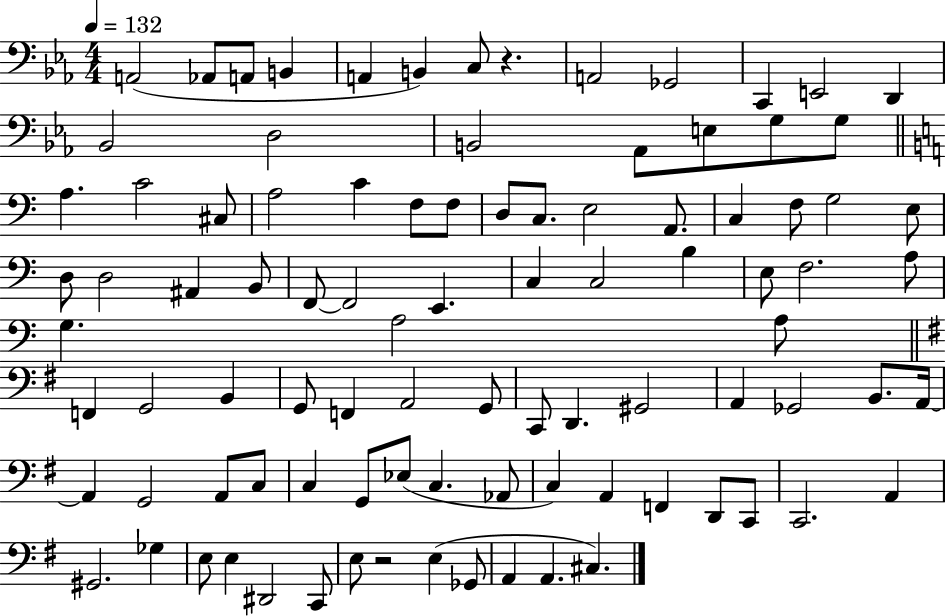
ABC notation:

X:1
T:
M:4/4
L:1/8
Q:1/4=132
K:Eb clef=bass
(=A,,4 _A,, =A,, =B,,2 | =A,,2 =B,,2) C, z3 | =A,,4 _G,,4 | C,,2 =E,,4 D,,2 |
B,,4 D,4 | =B,,4 A,, =E, G, G, ||
K:C clef=bass
A,3 C4 ^C, | A,4 C2 F, F, | D, C,3/2 E,4 A,,3/2 | C,2 F, G,4 E, |
D, D,4 ^A,,2 B,, | F,,- F,,4 E,,3 | C,2 C,4 B,2 | E, F,6 A, |
G,3 A,4 A, ||
K:G clef=bass
=F,,2 G,,4 B,,2 | G,, =F,,2 A,,4 G,, | C,, D,,3 ^G,,4 | A,,2 _G,,4 B,,3/2 A,,/2- |
A,,2 G,,4 A,, C, | C,2 G,, (_E, C,3 _A,, | C,2) A,,2 =F,,2 D,, C,, | C,,6 A,,2 |
^G,,6 _G,2 | E, E,2 ^D,,4 C,, | E, z4 (E,2 _G,, | A,,2 A,,3 ^C,3) |]